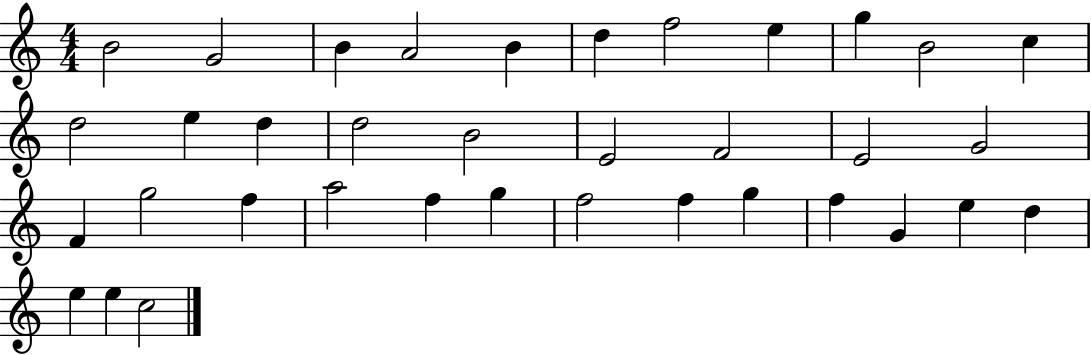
X:1
T:
M:4/4
L:1/8
K:C
B4 G4 | B2 A4 B2 | d2 f4 e2 | g2 B4 c2 |
d4 e2 d2 | d4 B4 | E4 F4 | E4 G4 |
F2 g4 f2 | a4 f2 g2 | f4 f2 g2 | f2 G2 e2 d2 |
e2 e2 c4 |]